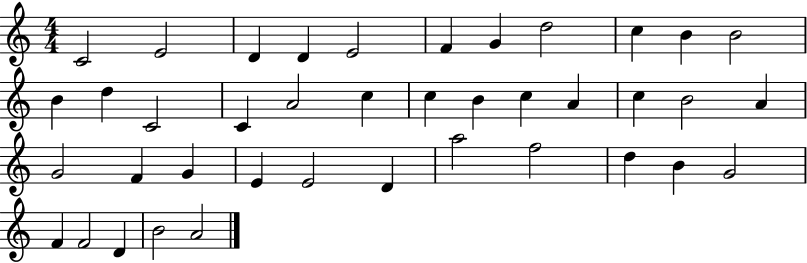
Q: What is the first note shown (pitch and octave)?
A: C4